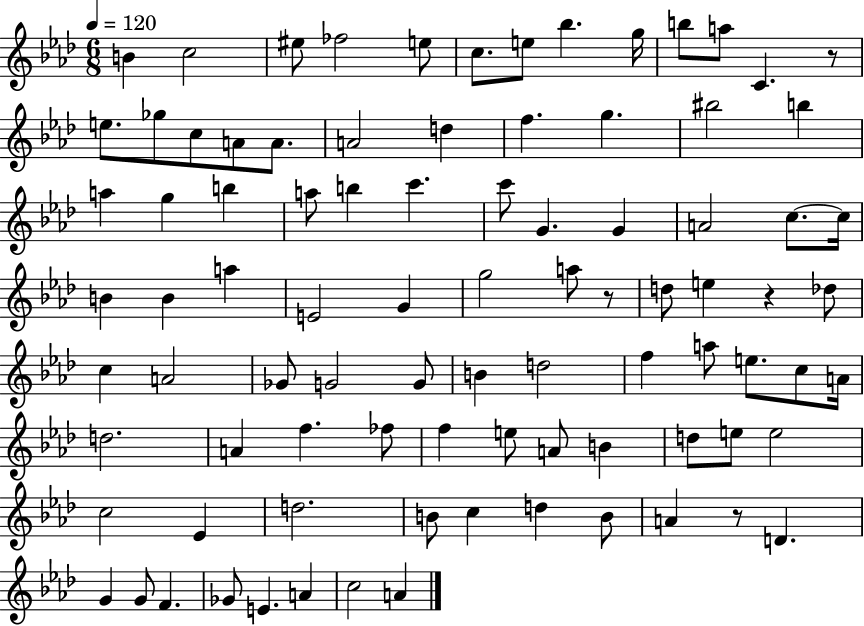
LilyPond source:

{
  \clef treble
  \numericTimeSignature
  \time 6/8
  \key aes \major
  \tempo 4 = 120
  b'4 c''2 | eis''8 fes''2 e''8 | c''8. e''8 bes''4. g''16 | b''8 a''8 c'4. r8 | \break e''8. ges''8 c''8 a'8 a'8. | a'2 d''4 | f''4. g''4. | bis''2 b''4 | \break a''4 g''4 b''4 | a''8 b''4 c'''4. | c'''8 g'4. g'4 | a'2 c''8.~ c''16 | \break b'4 b'4 a''4 | e'2 g'4 | g''2 a''8 r8 | d''8 e''4 r4 des''8 | \break c''4 a'2 | ges'8 g'2 g'8 | b'4 d''2 | f''4 a''8 e''8. c''8 a'16 | \break d''2. | a'4 f''4. fes''8 | f''4 e''8 a'8 b'4 | d''8 e''8 e''2 | \break c''2 ees'4 | d''2. | b'8 c''4 d''4 b'8 | a'4 r8 d'4. | \break g'4 g'8 f'4. | ges'8 e'4. a'4 | c''2 a'4 | \bar "|."
}